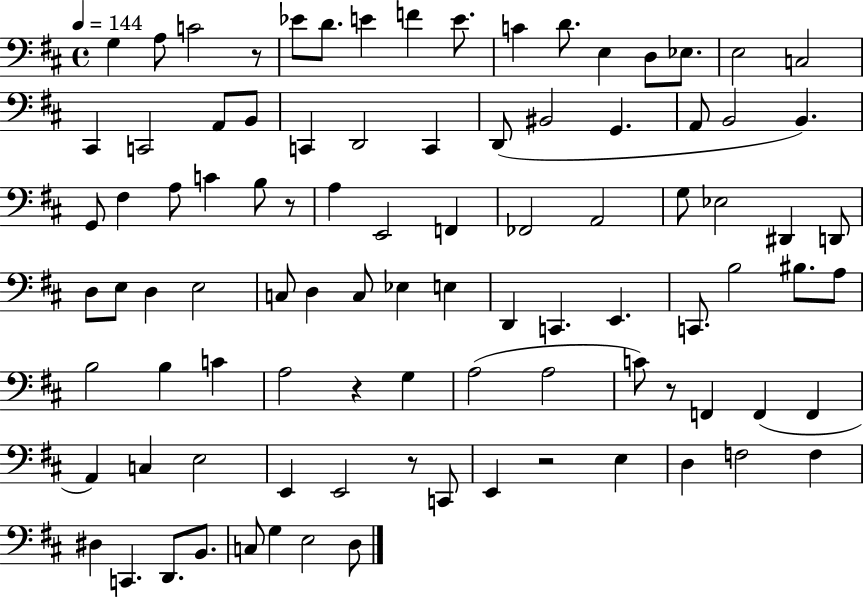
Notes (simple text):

G3/q A3/e C4/h R/e Eb4/e D4/e. E4/q F4/q E4/e. C4/q D4/e. E3/q D3/e Eb3/e. E3/h C3/h C#2/q C2/h A2/e B2/e C2/q D2/h C2/q D2/e B#2/h G2/q. A2/e B2/h B2/q. G2/e F#3/q A3/e C4/q B3/e R/e A3/q E2/h F2/q Fb2/h A2/h G3/e Eb3/h D#2/q D2/e D3/e E3/e D3/q E3/h C3/e D3/q C3/e Eb3/q E3/q D2/q C2/q. E2/q. C2/e. B3/h B#3/e. A3/e B3/h B3/q C4/q A3/h R/q G3/q A3/h A3/h C4/e R/e F2/q F2/q F2/q A2/q C3/q E3/h E2/q E2/h R/e C2/e E2/q R/h E3/q D3/q F3/h F3/q D#3/q C2/q. D2/e. B2/e. C3/e G3/q E3/h D3/e